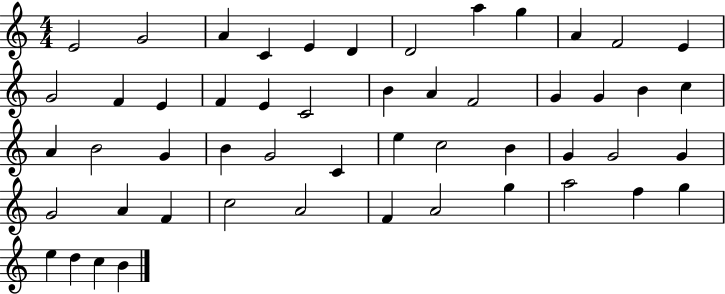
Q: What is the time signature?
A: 4/4